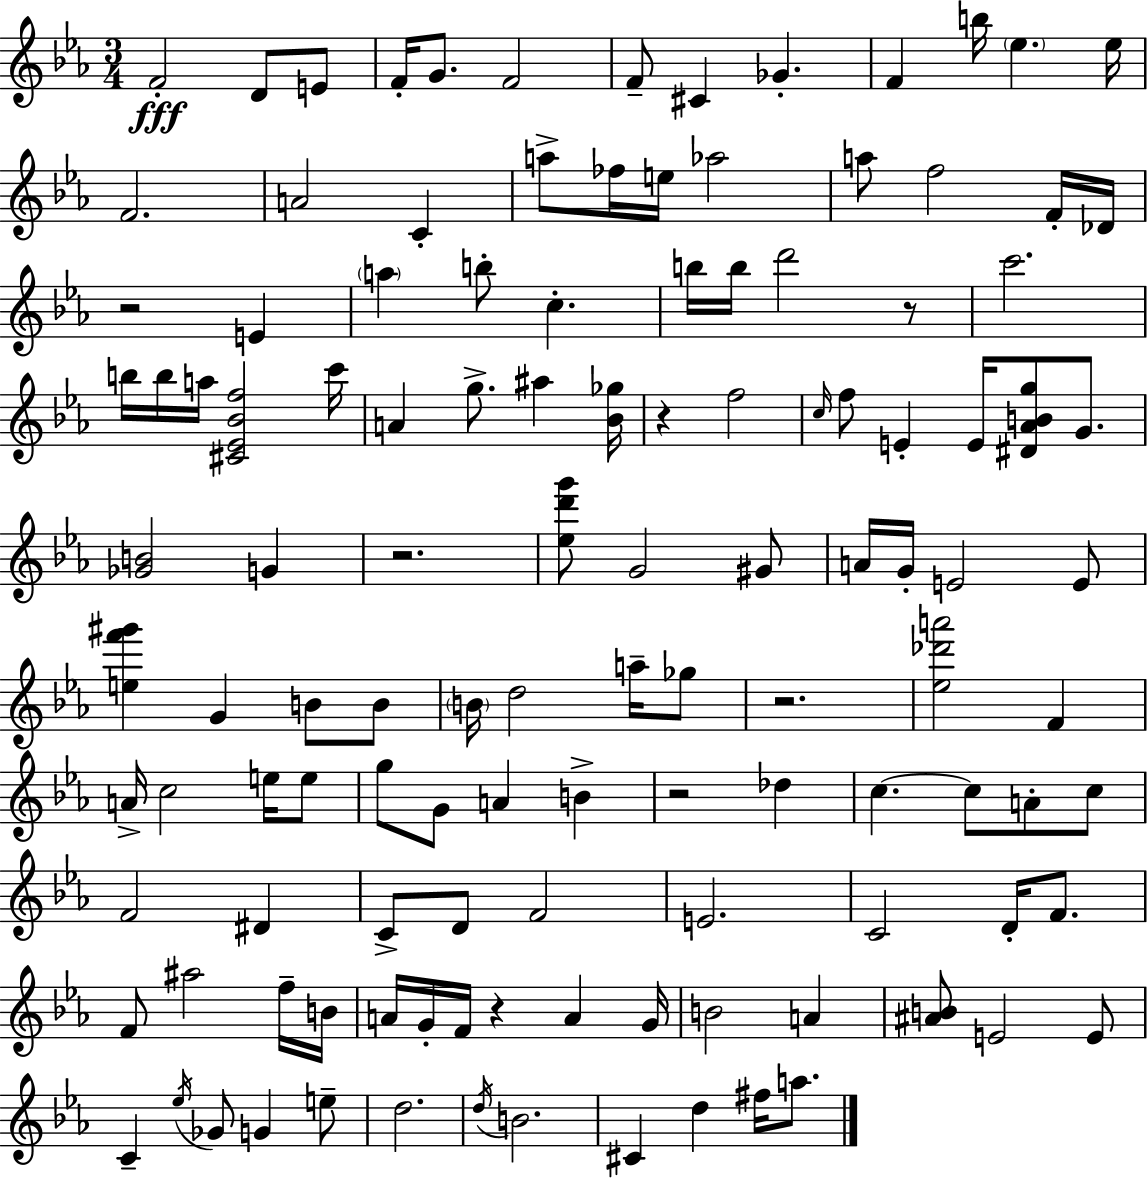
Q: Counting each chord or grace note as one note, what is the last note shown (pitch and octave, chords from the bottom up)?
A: A5